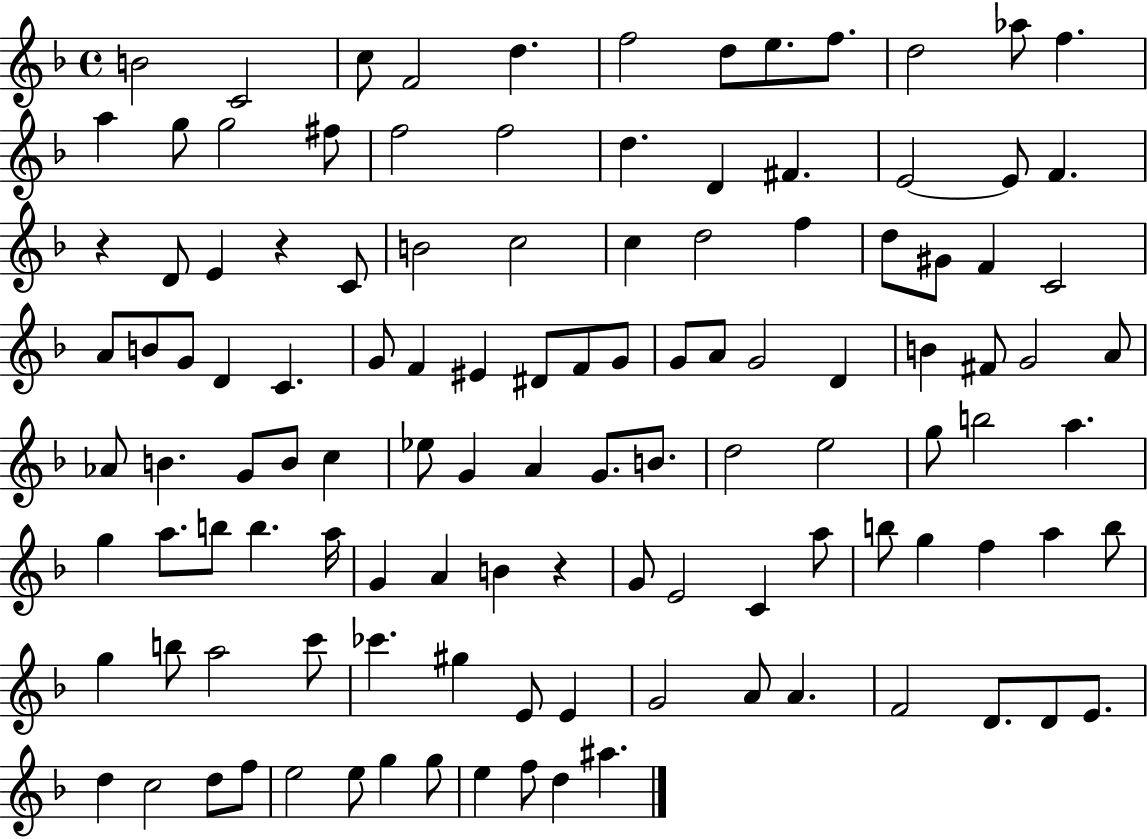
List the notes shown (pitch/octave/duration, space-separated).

B4/h C4/h C5/e F4/h D5/q. F5/h D5/e E5/e. F5/e. D5/h Ab5/e F5/q. A5/q G5/e G5/h F#5/e F5/h F5/h D5/q. D4/q F#4/q. E4/h E4/e F4/q. R/q D4/e E4/q R/q C4/e B4/h C5/h C5/q D5/h F5/q D5/e G#4/e F4/q C4/h A4/e B4/e G4/e D4/q C4/q. G4/e F4/q E#4/q D#4/e F4/e G4/e G4/e A4/e G4/h D4/q B4/q F#4/e G4/h A4/e Ab4/e B4/q. G4/e B4/e C5/q Eb5/e G4/q A4/q G4/e. B4/e. D5/h E5/h G5/e B5/h A5/q. G5/q A5/e. B5/e B5/q. A5/s G4/q A4/q B4/q R/q G4/e E4/h C4/q A5/e B5/e G5/q F5/q A5/q B5/e G5/q B5/e A5/h C6/e Cb6/q. G#5/q E4/e E4/q G4/h A4/e A4/q. F4/h D4/e. D4/e E4/e. D5/q C5/h D5/e F5/e E5/h E5/e G5/q G5/e E5/q F5/e D5/q A#5/q.